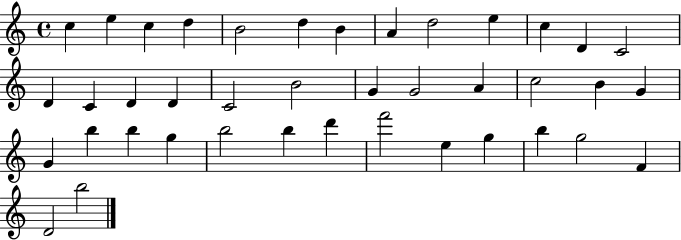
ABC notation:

X:1
T:
M:C
L:1/8
K:C
c2 e2 c2 d2 | B4 d2 B2 | A2 d4 e2 | c2 D2 C4 |
D2 C2 D2 D2 | C4 B4 | G2 G4 A2 | c4 B2 G2 |
G2 b2 b2 g2 | b4 b2 d'2 | f'4 e2 g2 | b2 g4 F2 |
D4 b4 |]